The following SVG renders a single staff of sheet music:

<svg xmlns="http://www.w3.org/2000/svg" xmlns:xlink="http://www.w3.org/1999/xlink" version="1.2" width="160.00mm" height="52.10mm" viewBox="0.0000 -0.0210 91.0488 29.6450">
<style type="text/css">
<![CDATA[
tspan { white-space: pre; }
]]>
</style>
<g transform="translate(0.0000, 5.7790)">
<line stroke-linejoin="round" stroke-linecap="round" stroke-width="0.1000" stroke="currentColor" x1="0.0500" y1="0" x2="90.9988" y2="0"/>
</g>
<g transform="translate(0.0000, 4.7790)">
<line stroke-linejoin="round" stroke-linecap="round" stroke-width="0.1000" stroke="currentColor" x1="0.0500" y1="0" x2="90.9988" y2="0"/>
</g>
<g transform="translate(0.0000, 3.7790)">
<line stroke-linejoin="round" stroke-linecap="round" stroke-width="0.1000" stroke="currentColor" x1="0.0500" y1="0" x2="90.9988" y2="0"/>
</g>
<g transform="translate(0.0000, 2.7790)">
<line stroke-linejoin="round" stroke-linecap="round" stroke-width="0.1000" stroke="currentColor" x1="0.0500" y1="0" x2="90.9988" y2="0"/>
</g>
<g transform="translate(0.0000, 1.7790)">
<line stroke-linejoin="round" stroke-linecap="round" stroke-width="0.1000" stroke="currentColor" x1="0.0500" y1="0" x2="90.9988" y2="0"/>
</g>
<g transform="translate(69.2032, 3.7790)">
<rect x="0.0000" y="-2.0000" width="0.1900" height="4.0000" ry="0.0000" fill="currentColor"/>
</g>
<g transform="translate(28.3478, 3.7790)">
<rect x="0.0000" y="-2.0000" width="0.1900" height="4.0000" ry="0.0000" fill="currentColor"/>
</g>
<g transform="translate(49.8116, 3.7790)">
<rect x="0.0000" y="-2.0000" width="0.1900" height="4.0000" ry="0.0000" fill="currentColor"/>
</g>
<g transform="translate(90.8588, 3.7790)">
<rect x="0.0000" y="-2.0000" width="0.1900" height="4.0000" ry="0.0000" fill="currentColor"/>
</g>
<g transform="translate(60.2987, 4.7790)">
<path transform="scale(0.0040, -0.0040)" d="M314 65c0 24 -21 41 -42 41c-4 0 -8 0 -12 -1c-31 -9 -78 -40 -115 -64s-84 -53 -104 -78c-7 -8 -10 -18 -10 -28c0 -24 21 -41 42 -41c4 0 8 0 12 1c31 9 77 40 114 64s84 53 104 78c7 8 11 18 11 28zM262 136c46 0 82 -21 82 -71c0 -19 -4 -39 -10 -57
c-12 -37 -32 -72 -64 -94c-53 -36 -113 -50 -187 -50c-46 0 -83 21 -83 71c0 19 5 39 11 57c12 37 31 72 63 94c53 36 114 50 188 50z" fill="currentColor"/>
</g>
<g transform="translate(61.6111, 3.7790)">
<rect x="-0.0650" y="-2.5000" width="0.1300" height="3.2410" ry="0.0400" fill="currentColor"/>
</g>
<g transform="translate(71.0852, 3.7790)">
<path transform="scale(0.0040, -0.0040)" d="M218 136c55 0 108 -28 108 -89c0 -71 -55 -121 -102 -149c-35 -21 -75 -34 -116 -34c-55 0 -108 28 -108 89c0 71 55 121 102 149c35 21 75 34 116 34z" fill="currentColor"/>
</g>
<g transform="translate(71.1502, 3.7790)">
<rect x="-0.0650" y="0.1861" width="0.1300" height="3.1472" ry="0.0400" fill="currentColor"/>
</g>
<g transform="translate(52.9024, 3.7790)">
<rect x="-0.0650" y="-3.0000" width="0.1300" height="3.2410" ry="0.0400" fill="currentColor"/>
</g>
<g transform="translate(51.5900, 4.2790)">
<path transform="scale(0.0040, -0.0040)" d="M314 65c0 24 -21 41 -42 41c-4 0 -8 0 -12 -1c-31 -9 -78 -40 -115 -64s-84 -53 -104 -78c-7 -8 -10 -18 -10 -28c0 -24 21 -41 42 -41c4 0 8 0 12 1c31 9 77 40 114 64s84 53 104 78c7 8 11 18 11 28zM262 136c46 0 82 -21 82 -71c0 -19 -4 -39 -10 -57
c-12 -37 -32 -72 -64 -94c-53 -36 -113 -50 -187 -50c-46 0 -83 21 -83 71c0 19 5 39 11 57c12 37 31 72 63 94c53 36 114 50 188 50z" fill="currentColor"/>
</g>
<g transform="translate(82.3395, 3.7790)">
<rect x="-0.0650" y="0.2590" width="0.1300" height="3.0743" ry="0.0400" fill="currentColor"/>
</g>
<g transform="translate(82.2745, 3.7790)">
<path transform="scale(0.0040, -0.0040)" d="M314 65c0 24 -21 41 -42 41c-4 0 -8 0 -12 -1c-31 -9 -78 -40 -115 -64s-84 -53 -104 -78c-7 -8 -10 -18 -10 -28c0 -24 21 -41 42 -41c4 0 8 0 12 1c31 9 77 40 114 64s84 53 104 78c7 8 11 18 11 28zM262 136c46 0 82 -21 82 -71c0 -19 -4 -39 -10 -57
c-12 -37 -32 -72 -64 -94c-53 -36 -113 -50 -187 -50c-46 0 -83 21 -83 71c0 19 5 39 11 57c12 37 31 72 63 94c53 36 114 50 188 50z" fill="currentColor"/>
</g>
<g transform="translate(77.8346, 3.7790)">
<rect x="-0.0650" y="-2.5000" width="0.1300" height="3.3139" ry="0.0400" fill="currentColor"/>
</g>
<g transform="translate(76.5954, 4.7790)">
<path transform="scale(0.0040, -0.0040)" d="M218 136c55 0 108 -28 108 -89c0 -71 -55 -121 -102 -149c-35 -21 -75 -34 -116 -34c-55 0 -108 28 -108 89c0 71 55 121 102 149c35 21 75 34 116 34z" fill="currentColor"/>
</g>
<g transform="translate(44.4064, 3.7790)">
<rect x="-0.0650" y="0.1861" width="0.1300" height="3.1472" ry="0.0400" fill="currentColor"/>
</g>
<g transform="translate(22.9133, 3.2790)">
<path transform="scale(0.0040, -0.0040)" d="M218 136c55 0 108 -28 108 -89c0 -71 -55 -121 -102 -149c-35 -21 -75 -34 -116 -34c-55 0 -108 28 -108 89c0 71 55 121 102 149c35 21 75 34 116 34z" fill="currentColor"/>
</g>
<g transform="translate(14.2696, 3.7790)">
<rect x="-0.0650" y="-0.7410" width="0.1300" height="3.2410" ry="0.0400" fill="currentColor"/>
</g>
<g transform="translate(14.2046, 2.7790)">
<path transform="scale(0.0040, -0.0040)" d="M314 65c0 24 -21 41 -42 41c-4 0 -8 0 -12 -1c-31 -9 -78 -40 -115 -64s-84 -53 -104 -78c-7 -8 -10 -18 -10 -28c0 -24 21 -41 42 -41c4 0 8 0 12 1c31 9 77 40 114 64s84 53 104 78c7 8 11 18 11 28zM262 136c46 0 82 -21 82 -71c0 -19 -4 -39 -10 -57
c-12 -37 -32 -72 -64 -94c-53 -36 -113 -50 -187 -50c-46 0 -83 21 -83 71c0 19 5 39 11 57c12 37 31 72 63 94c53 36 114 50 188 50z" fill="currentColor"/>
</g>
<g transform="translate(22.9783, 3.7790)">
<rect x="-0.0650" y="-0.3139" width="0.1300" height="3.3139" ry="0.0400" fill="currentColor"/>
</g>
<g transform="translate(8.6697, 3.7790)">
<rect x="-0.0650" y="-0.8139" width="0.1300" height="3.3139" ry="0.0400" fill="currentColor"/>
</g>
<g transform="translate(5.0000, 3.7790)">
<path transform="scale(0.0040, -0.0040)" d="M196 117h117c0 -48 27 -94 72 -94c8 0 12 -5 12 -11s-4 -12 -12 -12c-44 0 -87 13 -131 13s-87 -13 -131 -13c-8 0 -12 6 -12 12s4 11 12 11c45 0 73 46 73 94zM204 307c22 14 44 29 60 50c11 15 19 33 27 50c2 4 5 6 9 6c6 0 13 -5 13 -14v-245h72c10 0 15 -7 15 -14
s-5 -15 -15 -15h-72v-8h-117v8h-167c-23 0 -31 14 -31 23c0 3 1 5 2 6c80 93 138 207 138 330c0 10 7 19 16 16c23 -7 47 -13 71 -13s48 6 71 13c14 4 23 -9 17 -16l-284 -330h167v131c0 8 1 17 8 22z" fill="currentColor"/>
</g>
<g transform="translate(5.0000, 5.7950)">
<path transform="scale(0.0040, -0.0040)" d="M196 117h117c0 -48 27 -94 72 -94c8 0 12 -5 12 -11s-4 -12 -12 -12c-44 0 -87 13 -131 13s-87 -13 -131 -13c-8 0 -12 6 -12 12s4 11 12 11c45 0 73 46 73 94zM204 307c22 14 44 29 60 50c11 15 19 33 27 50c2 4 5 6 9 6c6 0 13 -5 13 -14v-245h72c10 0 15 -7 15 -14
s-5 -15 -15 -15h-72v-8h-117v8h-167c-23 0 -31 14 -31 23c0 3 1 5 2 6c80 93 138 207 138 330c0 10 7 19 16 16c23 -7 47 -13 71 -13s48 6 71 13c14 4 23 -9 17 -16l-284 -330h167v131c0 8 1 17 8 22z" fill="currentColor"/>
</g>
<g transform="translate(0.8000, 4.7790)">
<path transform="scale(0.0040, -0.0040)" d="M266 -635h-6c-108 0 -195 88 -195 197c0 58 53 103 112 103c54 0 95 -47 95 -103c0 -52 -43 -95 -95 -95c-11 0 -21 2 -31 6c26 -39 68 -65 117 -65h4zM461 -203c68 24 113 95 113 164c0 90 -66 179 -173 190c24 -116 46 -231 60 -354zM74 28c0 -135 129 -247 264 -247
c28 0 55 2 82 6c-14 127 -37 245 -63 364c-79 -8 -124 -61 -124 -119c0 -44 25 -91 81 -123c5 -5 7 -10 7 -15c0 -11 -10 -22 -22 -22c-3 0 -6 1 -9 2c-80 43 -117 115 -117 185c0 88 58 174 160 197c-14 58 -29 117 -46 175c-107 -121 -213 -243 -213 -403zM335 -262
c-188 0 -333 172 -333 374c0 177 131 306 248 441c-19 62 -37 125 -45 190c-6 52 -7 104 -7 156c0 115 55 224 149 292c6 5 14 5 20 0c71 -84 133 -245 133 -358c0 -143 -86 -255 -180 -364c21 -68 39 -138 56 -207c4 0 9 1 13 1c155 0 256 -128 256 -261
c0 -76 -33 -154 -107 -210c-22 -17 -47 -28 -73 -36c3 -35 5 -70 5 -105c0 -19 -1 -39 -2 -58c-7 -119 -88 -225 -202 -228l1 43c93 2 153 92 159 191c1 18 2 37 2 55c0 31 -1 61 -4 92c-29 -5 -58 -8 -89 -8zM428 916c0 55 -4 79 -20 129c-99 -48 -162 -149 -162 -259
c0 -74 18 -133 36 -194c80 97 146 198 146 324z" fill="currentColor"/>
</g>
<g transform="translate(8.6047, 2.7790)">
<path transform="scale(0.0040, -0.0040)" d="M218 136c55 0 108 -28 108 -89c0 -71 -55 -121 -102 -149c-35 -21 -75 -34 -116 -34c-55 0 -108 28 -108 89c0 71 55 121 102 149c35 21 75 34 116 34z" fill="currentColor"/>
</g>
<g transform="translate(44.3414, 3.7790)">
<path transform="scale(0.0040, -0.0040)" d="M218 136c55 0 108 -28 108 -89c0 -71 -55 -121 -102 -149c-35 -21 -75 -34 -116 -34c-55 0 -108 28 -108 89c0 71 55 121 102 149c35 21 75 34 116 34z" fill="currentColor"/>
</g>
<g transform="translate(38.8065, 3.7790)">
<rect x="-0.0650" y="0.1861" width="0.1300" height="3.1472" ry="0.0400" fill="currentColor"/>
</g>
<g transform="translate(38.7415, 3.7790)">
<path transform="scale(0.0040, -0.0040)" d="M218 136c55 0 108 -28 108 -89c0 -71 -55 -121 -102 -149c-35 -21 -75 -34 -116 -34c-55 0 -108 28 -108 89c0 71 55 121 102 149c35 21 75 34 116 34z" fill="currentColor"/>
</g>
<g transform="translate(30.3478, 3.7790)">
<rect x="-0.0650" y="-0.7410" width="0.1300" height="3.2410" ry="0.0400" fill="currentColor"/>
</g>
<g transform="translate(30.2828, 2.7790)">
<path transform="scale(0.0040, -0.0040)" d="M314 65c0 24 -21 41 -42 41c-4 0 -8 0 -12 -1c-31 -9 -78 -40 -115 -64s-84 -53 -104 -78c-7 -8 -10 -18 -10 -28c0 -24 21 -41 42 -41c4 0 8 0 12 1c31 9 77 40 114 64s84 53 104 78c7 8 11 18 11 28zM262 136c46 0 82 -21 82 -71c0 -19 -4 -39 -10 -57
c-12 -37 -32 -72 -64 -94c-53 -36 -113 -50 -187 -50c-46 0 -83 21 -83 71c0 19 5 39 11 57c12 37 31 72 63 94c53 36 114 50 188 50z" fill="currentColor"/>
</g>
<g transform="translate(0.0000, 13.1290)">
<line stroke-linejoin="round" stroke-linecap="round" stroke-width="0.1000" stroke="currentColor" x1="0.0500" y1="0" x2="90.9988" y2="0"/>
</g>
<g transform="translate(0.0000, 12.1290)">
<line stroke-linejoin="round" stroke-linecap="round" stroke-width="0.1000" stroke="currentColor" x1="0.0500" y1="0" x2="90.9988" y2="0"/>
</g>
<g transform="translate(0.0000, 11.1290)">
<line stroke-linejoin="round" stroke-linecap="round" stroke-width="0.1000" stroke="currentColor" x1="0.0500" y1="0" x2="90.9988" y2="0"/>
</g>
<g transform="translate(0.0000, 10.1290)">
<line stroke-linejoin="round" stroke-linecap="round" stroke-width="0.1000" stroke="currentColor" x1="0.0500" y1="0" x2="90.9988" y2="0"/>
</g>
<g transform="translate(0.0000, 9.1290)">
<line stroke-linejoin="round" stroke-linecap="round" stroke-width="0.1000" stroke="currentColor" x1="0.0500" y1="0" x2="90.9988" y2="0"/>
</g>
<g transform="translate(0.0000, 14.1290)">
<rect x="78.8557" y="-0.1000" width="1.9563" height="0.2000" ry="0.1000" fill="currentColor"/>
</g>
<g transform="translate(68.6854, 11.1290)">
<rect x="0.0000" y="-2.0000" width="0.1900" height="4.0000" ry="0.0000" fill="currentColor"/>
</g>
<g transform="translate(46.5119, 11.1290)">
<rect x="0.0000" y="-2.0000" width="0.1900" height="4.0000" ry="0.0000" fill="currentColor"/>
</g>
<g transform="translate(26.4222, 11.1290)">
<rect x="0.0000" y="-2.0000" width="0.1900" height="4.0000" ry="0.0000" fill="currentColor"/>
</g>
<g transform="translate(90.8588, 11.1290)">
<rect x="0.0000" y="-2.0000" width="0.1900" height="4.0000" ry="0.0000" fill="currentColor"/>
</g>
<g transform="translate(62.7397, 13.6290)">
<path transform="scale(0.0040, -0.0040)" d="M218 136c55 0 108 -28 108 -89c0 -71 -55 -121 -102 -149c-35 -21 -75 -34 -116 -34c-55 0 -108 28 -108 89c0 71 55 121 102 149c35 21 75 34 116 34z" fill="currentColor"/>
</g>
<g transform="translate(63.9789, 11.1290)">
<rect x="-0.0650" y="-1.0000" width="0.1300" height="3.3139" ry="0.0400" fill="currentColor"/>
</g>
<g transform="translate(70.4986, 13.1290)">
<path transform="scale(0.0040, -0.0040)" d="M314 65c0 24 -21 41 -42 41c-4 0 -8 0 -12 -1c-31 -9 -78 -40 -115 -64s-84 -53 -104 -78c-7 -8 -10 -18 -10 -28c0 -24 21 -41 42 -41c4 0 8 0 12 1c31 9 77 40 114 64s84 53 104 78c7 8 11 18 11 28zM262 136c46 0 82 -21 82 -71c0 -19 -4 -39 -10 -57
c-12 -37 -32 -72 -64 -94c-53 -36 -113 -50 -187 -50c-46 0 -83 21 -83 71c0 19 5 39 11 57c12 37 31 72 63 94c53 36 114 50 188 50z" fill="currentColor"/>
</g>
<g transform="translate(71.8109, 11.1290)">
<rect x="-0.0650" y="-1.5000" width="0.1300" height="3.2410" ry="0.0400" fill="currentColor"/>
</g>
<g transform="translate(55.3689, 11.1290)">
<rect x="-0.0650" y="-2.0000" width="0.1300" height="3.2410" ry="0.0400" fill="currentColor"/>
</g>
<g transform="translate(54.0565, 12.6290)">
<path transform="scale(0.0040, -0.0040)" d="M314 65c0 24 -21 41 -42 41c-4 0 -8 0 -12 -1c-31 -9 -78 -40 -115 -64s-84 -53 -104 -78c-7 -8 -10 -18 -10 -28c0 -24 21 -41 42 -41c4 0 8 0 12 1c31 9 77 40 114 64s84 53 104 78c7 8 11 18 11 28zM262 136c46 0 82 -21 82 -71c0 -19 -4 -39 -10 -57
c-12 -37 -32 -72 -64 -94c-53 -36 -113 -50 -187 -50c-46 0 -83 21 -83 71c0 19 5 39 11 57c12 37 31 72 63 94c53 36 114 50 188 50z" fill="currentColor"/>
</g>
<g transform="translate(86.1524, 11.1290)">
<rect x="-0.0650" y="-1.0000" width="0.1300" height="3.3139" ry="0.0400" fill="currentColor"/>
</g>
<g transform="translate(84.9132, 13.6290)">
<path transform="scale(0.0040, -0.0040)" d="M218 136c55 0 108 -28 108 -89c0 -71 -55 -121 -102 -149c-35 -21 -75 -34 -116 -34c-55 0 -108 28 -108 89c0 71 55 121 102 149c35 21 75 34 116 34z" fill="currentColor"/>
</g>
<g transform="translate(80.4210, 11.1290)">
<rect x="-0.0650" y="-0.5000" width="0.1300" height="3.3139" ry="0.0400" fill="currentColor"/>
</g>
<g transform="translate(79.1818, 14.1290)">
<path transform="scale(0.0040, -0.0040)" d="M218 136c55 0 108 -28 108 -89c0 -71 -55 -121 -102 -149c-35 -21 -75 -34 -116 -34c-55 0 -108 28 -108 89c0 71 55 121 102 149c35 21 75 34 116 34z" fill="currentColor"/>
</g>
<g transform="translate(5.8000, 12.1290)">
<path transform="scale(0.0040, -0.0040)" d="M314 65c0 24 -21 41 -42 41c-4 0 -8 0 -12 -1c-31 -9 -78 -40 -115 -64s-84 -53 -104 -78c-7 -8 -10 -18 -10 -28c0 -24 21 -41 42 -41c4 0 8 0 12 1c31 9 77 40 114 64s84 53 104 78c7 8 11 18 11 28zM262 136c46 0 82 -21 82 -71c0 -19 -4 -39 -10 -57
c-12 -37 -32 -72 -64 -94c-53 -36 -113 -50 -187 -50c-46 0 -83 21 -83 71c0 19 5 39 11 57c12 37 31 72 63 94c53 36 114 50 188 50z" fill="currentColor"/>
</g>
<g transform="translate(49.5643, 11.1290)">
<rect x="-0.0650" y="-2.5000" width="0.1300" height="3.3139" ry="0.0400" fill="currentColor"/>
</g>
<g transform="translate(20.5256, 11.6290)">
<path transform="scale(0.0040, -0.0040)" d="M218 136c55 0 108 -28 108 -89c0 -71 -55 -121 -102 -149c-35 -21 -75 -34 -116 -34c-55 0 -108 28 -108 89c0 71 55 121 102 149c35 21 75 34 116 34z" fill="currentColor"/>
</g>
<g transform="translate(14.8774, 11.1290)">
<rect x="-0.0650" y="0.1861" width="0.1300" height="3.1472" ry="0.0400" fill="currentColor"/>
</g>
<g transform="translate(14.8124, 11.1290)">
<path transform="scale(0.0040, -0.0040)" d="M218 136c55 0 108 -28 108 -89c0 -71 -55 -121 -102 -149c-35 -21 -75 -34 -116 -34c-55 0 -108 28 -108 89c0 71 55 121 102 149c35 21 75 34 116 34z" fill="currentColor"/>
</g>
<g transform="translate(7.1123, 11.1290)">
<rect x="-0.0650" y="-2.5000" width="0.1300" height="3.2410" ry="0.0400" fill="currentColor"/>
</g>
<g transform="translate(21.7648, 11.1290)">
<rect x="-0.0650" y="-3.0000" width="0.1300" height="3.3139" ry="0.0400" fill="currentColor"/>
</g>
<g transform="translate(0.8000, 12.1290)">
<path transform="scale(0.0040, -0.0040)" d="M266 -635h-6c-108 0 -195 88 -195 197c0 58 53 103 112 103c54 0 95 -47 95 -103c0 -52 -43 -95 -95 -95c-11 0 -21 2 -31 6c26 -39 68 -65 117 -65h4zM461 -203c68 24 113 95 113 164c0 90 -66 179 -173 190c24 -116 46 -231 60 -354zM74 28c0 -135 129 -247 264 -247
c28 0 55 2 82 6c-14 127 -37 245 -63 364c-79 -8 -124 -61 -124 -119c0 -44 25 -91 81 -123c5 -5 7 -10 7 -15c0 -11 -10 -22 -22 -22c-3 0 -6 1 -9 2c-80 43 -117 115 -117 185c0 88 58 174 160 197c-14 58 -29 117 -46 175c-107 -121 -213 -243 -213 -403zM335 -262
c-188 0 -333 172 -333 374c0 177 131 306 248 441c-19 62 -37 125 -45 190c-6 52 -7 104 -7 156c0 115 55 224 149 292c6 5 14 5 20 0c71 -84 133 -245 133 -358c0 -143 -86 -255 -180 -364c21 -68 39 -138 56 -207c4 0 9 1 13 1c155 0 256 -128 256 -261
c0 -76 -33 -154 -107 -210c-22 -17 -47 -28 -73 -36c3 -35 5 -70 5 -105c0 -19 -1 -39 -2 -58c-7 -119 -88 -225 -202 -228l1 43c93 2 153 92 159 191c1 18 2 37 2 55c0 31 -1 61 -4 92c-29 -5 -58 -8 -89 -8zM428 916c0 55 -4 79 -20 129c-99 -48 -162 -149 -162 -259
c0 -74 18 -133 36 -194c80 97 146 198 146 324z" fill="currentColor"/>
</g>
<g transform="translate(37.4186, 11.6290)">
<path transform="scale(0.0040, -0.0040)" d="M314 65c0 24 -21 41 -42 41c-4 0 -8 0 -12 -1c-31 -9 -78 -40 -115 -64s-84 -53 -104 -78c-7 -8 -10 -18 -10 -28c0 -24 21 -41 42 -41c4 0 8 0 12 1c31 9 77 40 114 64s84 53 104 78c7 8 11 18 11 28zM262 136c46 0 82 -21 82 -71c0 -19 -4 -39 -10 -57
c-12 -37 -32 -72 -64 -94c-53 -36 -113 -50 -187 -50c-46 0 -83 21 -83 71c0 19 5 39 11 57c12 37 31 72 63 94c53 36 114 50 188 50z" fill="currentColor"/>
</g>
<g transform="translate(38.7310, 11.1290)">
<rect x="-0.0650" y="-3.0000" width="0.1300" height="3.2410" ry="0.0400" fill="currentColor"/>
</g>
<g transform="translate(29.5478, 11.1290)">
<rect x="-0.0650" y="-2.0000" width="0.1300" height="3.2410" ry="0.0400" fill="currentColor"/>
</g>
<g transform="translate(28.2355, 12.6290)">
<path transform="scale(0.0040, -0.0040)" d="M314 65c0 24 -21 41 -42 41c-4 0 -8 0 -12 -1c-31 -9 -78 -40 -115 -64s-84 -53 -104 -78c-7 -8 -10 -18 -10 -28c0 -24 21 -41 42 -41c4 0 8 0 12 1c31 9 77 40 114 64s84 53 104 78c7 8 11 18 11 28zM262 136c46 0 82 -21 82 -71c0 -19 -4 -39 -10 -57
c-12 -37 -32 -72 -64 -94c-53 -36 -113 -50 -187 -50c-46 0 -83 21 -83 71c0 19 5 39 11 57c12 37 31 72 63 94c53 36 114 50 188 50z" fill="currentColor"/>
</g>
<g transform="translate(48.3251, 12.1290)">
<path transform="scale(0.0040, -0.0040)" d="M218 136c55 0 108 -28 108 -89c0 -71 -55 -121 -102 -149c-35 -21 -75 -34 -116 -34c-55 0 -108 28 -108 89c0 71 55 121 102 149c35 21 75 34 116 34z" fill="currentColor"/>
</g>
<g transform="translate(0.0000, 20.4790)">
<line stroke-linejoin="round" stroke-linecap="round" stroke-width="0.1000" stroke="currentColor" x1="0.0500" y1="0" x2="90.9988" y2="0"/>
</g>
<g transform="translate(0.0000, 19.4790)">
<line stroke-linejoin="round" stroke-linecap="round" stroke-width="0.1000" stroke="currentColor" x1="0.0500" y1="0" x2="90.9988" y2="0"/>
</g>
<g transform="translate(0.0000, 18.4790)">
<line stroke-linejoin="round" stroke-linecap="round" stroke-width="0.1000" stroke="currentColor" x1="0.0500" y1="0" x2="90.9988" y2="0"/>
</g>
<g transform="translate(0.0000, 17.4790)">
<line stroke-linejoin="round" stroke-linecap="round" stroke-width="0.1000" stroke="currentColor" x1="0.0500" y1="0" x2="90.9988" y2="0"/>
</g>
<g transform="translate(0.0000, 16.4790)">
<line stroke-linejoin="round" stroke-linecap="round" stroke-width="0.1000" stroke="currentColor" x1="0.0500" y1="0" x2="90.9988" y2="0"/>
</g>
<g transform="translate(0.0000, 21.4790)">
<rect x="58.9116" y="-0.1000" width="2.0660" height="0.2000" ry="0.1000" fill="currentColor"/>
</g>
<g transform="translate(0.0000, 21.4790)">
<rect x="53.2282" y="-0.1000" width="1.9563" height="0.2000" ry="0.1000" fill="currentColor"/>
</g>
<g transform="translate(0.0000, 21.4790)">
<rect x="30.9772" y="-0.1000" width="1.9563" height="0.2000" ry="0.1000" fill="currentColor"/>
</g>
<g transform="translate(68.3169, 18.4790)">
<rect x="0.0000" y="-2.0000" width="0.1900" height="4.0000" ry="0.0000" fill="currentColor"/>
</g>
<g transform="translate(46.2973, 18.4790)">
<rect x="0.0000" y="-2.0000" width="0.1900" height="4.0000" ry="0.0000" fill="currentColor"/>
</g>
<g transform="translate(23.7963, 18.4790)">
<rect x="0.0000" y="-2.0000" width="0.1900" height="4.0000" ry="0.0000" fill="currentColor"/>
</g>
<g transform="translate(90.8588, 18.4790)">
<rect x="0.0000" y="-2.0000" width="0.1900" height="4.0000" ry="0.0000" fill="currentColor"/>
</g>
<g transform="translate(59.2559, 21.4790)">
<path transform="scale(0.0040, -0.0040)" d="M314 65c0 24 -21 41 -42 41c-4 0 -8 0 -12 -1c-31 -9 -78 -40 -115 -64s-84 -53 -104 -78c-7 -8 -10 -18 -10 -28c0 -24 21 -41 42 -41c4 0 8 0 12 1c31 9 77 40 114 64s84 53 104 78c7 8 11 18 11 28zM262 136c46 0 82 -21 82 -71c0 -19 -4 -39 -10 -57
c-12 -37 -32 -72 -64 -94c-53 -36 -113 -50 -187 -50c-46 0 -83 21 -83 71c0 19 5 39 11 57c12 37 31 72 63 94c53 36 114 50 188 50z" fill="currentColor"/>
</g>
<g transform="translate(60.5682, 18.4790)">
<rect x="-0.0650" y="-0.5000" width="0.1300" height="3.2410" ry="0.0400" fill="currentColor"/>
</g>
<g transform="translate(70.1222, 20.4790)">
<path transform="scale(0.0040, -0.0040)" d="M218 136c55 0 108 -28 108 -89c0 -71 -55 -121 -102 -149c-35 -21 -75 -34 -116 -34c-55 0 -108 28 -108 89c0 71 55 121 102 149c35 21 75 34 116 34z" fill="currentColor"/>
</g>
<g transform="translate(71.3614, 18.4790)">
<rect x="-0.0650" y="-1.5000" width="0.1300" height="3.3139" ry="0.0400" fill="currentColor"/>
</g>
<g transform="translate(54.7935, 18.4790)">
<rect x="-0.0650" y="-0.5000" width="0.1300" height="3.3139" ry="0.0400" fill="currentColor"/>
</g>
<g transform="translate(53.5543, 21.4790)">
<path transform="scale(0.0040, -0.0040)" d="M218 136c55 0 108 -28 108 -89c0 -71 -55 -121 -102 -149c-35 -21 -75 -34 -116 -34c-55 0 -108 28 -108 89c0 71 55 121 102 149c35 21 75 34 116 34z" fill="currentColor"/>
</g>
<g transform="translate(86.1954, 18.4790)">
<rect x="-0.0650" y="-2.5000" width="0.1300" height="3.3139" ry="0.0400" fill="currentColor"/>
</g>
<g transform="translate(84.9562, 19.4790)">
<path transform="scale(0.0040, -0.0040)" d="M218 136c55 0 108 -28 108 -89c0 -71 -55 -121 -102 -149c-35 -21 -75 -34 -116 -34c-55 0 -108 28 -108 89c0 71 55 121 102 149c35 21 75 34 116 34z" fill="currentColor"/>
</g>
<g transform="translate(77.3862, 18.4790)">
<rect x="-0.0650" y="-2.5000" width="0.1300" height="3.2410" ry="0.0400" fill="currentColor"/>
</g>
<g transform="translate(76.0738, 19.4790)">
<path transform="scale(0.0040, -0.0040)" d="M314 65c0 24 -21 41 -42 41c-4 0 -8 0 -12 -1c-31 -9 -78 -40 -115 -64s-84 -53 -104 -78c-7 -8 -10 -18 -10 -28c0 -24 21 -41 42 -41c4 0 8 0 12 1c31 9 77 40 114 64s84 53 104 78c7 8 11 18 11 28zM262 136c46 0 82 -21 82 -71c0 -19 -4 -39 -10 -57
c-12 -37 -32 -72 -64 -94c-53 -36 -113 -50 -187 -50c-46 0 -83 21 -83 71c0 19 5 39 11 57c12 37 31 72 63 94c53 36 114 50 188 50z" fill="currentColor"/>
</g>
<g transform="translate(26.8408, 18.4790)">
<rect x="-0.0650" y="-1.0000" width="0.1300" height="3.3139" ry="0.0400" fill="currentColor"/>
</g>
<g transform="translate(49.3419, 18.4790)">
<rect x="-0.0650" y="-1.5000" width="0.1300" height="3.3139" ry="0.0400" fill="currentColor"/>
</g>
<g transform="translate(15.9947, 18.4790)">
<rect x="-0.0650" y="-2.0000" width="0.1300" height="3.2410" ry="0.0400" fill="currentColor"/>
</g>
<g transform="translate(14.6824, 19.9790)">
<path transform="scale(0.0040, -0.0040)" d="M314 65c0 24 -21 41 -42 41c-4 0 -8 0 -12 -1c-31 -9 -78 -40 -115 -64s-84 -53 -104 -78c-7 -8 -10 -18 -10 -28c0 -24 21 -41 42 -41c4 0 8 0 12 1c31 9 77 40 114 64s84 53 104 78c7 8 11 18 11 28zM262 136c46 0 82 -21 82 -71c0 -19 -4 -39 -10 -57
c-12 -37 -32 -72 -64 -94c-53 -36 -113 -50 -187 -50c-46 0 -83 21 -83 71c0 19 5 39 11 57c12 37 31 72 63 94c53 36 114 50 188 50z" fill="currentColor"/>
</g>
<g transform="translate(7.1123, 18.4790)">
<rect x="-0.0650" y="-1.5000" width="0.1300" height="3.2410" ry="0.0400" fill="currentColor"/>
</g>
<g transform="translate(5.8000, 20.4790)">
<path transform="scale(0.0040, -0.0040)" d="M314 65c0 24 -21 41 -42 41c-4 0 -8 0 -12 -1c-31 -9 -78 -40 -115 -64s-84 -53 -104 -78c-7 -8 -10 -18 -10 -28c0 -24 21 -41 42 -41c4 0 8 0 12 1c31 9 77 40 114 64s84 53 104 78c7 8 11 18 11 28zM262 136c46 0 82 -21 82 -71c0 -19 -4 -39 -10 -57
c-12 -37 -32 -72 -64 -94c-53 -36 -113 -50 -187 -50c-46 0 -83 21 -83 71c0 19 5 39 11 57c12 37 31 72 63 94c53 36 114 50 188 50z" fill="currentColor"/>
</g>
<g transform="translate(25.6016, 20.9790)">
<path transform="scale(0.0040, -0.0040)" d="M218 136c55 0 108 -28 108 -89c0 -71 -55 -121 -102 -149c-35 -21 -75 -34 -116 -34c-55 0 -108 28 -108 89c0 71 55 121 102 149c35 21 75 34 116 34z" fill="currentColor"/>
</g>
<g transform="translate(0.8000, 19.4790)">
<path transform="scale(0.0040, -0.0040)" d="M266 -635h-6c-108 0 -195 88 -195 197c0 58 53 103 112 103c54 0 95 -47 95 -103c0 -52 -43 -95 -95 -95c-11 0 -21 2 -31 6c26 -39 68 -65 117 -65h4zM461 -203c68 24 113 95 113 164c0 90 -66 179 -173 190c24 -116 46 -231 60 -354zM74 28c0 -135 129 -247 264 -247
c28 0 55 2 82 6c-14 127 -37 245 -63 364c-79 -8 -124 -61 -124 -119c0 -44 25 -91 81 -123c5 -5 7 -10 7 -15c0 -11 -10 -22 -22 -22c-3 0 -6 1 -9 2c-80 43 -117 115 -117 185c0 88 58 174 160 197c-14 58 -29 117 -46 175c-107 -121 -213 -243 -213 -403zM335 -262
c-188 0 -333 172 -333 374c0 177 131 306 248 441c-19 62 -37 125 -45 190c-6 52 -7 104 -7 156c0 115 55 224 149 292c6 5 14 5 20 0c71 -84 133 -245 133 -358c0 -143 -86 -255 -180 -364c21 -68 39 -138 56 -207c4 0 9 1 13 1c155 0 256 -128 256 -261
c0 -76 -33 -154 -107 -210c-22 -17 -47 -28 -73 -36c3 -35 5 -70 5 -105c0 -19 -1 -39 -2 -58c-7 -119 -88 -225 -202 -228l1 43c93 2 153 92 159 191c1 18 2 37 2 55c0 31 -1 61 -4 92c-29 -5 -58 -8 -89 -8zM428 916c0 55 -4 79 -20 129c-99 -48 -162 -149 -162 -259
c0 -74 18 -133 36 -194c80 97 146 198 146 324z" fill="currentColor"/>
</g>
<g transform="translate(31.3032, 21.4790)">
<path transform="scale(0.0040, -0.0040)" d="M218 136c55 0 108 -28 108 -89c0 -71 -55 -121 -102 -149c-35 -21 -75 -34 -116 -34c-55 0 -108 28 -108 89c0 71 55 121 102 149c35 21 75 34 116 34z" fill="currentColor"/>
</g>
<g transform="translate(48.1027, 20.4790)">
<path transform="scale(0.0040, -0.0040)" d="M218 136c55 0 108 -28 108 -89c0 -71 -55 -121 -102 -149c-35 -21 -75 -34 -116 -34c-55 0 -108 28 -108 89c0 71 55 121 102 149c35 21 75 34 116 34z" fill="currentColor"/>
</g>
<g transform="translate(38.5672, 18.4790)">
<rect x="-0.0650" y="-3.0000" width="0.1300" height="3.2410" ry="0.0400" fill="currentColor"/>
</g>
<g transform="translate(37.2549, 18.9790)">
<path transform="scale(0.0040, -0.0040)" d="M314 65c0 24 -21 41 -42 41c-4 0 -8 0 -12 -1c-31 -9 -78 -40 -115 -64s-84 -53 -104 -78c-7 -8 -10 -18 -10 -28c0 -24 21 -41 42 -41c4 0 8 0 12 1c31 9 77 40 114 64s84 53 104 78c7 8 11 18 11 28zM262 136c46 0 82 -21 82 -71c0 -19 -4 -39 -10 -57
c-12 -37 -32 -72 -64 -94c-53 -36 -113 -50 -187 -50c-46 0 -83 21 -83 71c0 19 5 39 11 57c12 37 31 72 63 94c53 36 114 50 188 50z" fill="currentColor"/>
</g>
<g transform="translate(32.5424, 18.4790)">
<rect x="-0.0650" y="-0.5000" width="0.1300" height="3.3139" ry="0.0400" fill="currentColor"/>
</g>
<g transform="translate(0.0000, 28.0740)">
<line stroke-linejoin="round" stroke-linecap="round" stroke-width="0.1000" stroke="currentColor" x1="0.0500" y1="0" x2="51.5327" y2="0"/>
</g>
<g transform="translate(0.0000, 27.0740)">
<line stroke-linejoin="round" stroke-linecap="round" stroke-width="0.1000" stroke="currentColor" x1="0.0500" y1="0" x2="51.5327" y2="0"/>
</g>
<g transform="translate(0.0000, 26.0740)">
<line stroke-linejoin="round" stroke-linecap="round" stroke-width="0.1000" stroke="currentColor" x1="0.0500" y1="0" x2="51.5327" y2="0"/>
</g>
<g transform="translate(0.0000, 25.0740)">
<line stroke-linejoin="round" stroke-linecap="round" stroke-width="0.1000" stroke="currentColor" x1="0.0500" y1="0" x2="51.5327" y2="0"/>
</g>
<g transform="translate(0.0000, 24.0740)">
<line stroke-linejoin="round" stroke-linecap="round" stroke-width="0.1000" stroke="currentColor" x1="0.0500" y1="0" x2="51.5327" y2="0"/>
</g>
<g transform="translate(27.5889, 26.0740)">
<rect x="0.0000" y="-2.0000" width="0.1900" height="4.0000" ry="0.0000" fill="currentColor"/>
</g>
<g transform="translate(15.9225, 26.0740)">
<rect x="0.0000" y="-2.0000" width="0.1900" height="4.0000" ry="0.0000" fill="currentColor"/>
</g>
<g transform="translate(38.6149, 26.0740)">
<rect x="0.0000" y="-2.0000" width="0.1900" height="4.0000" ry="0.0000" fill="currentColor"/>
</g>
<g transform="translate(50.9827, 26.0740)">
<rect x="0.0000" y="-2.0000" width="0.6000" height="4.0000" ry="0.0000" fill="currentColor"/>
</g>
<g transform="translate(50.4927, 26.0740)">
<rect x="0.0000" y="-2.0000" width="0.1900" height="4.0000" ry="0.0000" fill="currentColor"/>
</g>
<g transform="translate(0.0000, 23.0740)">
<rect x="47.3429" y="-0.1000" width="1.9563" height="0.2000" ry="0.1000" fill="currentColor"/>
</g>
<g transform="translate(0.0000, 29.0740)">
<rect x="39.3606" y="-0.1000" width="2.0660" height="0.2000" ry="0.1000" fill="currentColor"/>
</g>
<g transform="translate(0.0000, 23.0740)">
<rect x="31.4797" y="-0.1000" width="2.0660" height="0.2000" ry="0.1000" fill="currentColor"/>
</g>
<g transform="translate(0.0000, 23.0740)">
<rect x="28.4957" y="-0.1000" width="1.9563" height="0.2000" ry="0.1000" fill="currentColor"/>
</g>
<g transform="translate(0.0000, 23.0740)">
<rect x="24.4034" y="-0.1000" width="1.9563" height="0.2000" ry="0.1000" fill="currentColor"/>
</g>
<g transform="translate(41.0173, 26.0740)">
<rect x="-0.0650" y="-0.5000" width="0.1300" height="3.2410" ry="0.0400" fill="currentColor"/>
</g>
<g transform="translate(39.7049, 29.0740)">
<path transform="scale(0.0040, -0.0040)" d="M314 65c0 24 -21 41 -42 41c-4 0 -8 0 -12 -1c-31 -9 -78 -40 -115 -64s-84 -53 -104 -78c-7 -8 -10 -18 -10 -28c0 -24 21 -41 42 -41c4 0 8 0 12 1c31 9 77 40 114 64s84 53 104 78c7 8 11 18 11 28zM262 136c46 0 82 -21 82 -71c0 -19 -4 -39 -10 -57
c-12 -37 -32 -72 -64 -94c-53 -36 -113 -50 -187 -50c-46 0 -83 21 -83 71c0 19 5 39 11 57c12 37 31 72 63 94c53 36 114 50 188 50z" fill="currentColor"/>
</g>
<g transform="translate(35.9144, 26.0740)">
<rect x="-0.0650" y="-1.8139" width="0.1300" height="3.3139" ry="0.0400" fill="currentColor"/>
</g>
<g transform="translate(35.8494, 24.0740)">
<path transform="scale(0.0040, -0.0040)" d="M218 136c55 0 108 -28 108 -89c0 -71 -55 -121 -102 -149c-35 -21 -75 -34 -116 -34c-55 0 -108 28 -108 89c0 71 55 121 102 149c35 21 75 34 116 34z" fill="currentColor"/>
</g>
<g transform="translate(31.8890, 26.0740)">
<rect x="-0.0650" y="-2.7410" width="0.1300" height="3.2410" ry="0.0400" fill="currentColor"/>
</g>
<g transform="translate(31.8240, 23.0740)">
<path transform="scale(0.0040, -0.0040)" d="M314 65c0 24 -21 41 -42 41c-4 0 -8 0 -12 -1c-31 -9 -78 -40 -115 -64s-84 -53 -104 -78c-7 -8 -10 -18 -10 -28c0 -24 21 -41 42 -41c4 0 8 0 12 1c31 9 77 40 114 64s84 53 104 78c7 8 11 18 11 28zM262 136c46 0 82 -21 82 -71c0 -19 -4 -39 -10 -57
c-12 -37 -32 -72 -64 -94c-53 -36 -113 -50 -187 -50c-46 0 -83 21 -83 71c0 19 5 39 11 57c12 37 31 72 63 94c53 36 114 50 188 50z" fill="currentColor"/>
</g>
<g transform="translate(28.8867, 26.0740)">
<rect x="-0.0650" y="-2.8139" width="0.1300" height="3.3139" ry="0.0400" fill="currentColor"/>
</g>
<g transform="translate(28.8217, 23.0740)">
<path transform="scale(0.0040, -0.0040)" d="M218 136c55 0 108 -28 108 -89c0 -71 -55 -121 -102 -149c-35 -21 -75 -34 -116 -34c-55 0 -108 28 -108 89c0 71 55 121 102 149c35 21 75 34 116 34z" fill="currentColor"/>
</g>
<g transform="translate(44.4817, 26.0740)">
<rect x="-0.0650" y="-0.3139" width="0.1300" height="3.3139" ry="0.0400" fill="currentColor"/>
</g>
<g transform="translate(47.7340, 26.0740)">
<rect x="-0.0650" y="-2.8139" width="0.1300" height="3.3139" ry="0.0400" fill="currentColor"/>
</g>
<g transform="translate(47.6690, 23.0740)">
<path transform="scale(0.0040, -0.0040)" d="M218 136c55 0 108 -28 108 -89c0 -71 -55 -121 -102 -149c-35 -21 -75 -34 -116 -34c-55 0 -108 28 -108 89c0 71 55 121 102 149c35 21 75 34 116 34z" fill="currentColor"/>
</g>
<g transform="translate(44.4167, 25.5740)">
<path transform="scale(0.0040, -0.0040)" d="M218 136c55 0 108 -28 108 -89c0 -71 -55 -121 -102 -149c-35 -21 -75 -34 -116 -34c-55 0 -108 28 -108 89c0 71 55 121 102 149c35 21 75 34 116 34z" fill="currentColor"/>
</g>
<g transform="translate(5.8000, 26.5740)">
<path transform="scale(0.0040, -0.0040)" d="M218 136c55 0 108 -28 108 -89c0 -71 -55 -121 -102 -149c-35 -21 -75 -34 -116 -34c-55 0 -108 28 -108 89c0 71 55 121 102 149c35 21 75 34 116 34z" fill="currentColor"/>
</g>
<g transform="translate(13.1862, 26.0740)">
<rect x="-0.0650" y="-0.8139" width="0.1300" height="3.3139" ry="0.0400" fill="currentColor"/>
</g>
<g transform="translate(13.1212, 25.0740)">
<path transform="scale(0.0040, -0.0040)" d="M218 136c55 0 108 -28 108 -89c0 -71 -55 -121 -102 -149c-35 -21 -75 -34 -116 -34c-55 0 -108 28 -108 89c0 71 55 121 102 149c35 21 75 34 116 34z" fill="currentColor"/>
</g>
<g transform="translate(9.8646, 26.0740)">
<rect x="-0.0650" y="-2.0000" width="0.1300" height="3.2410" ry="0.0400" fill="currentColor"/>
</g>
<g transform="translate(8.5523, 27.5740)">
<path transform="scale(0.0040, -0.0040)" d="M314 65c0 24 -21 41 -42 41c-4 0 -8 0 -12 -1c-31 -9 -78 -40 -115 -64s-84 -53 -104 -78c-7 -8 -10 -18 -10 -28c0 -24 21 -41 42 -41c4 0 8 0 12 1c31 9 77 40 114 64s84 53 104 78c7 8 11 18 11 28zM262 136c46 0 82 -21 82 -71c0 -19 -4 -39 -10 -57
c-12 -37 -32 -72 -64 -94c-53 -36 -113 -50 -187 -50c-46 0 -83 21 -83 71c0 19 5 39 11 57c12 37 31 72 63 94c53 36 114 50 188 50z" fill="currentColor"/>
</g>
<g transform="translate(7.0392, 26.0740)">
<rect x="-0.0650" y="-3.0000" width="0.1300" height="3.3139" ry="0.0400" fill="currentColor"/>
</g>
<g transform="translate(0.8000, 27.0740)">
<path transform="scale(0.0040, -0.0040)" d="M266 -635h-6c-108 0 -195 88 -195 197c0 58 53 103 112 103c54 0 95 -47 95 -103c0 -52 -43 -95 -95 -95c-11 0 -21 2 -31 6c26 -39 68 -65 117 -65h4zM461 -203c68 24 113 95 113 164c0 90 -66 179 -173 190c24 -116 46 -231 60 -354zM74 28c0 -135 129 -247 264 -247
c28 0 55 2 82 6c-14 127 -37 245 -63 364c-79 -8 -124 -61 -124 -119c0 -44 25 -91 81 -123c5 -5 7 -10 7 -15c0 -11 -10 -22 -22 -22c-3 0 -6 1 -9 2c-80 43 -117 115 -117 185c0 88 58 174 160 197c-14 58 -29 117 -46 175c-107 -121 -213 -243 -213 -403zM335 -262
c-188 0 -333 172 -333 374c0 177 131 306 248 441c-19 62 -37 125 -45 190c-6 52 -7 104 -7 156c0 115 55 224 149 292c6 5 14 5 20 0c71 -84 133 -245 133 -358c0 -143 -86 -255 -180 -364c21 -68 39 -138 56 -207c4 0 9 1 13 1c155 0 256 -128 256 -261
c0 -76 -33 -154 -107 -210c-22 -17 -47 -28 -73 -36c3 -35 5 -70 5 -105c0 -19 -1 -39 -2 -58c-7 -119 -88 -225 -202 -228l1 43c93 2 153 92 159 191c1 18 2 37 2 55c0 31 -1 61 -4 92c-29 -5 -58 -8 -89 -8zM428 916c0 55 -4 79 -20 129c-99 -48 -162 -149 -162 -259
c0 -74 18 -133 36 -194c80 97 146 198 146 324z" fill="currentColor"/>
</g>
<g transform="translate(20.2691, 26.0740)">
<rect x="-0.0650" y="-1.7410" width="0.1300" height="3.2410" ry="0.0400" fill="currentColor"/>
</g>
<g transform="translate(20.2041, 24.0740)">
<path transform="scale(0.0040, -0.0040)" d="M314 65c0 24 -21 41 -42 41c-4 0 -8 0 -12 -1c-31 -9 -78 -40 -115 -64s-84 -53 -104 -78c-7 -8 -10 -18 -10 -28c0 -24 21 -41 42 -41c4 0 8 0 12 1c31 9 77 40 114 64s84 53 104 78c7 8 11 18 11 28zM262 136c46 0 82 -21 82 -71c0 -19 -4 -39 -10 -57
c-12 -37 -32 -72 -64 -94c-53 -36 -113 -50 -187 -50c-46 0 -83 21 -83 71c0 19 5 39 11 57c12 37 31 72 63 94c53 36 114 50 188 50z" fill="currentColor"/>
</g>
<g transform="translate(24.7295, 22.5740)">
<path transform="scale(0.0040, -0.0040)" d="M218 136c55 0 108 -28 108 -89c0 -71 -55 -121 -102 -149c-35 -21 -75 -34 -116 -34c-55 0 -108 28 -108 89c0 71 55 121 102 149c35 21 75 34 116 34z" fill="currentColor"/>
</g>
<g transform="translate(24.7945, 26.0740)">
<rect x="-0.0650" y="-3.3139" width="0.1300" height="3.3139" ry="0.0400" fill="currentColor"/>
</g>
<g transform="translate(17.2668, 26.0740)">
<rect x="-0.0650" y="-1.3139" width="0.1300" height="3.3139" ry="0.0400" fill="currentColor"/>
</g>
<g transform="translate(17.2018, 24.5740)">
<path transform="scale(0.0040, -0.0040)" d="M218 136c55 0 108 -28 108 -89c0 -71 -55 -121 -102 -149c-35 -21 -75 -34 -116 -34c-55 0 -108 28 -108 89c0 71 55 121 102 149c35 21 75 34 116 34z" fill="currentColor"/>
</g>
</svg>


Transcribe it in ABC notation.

X:1
T:
M:4/4
L:1/8
K:C
d2 d4 c2 | d4 B2 B2 | A4 G4 | B2 G2 B4 |
G4 B2 A2 | F4 A4 | G2 F4 D2 | E4 C2 D2 |
E4 F4 | D2 C2 A4 | E2 C2 C4 | E2 G4 G2 |
A2 F4 d2 | e2 f4 b2 | a2 a4 f2 | C4 c2 a2 |]